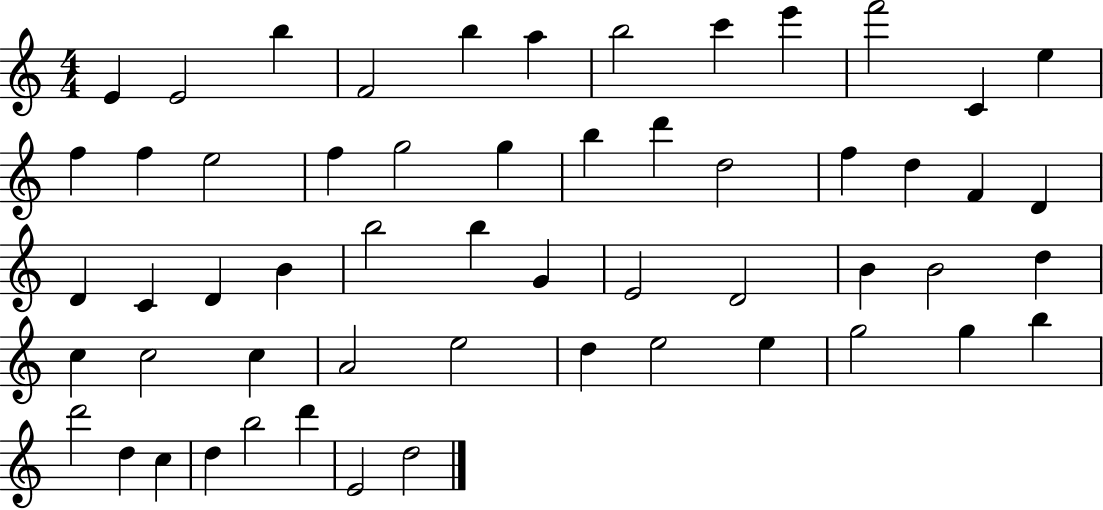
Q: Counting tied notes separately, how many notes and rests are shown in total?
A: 56